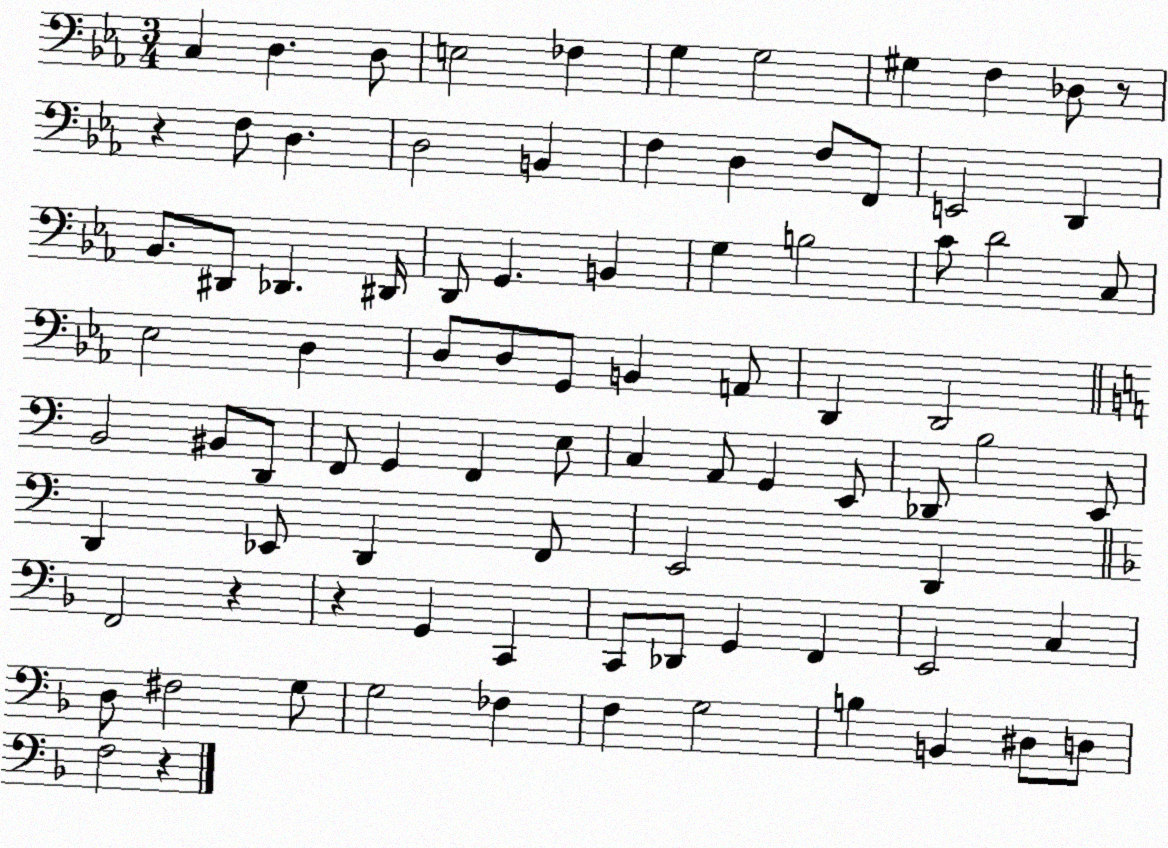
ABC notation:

X:1
T:
M:3/4
L:1/8
K:Eb clef=bass
C,2 D,3 D, | =E,4 _F,2 | G,2 G,4 | ^G,2 F,2 _D, z |
z2 F, D,3 | D,4 =B,,2 | F,2 D,2 F, F,, | =E,,4 D,,2 |
B,,3/2 ^D,, _D,,3 ^D,,/2 | D,, G,,3 =B,,2 | G,2 =B,4 | C D4 C, |
E,4 D,2 | D, D, G,, =B,,2 =A,, | D,,2 D,,4 ||
K:C clef=bass
B,,4 ^B,, D,, | F,, G,,2 F,,2 E, | C,2 A,, G,,2 E,, | _D,, B,4 E,, |
D,,2 _E,, D,,2 F,, | E,,4 D,,2 ||
K:F clef=bass
F,,4 z2 | z2 G,,2 C,,2 | C,, _D,, G,,2 F,,2 | E,,4 C,2 |
D, ^F,4 G, | G,4 _F,2 | F,2 G,4 | =B,2 =B,,2 ^D, =D, |
F,4 z2 |]